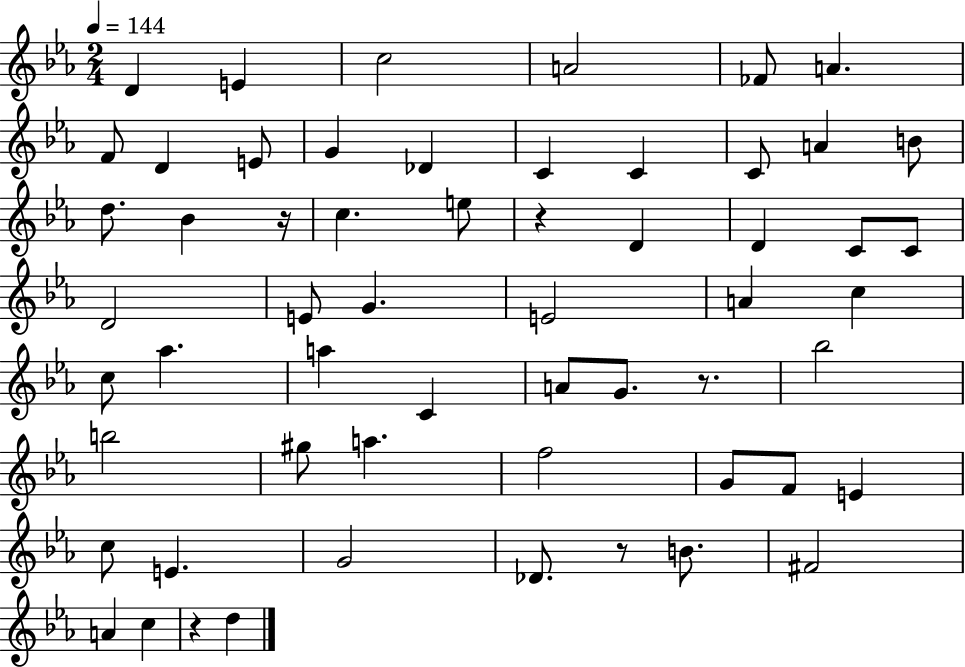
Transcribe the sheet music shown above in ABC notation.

X:1
T:
M:2/4
L:1/8
Q:1/4=144
K:Eb
D2 =E2 | c4 | =A4 | _F =A3 |
F D2 =E | G2 _D2 | C2 C2 | C =A2 =B |
d3/2 B2 z/2 | c3 =e | z2 D2 | D2 C C |
D4 | =E G3 | =E4 | =A2 c2 |
c a3 | =a2 C2 | =A G3/2 z3/2 | b4 |
=b4 | ^g =a3 | f4 | G F =E2 |
c =E3 | G4 | _D3/2 z =B3/2 | ^F4 |
=A2 c2 | z2 d2 |]